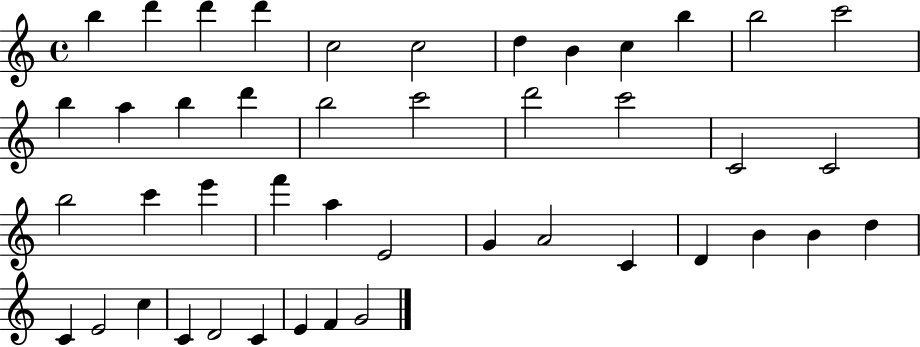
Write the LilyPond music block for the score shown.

{
  \clef treble
  \time 4/4
  \defaultTimeSignature
  \key c \major
  b''4 d'''4 d'''4 d'''4 | c''2 c''2 | d''4 b'4 c''4 b''4 | b''2 c'''2 | \break b''4 a''4 b''4 d'''4 | b''2 c'''2 | d'''2 c'''2 | c'2 c'2 | \break b''2 c'''4 e'''4 | f'''4 a''4 e'2 | g'4 a'2 c'4 | d'4 b'4 b'4 d''4 | \break c'4 e'2 c''4 | c'4 d'2 c'4 | e'4 f'4 g'2 | \bar "|."
}